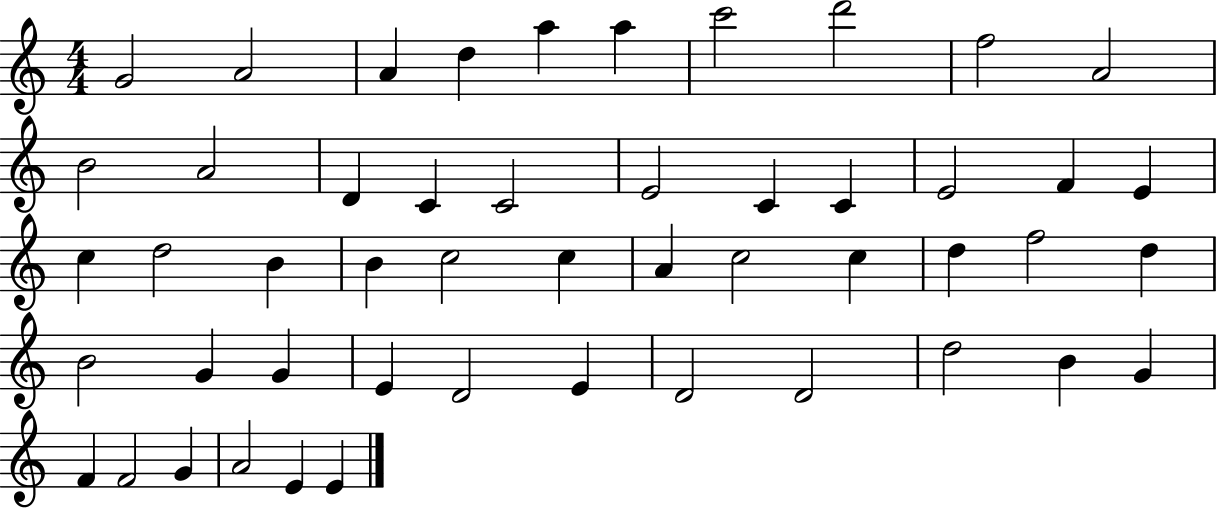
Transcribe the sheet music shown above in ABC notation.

X:1
T:
M:4/4
L:1/8
K:C
G4 A4 | A2 d2 a2 a2 | c'4 d'4 | f4 A4 |
B4 A4 | D2 C2 C4 | E4 C2 C2 | E4 F2 E2 |
c2 d4 B2 | B2 c4 c2 | A2 c4 c2 | d2 f4 d2 |
B4 G2 G2 | E2 D4 E2 | D4 D4 | d4 B2 G2 |
F2 F4 G2 | A4 E2 E2 |]